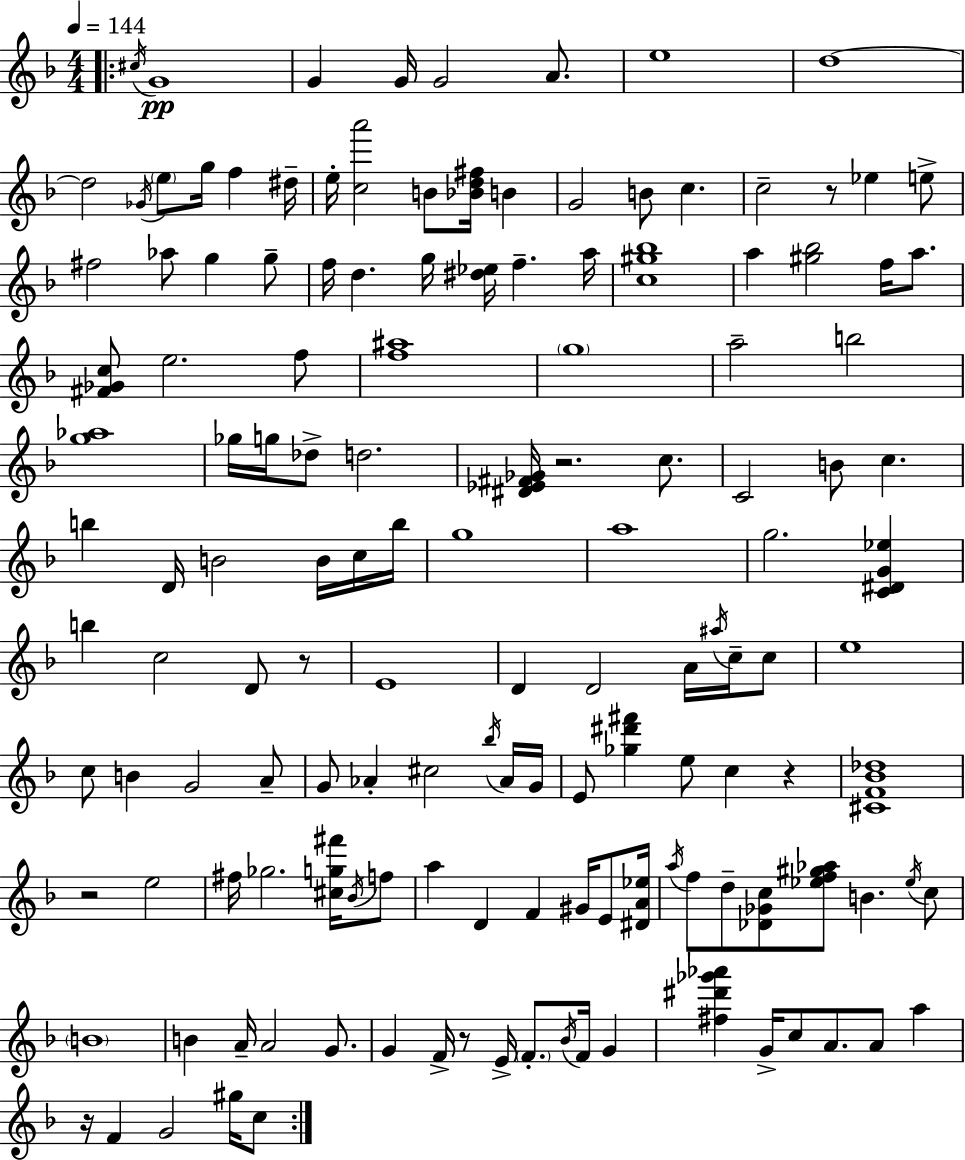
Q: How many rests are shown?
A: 7